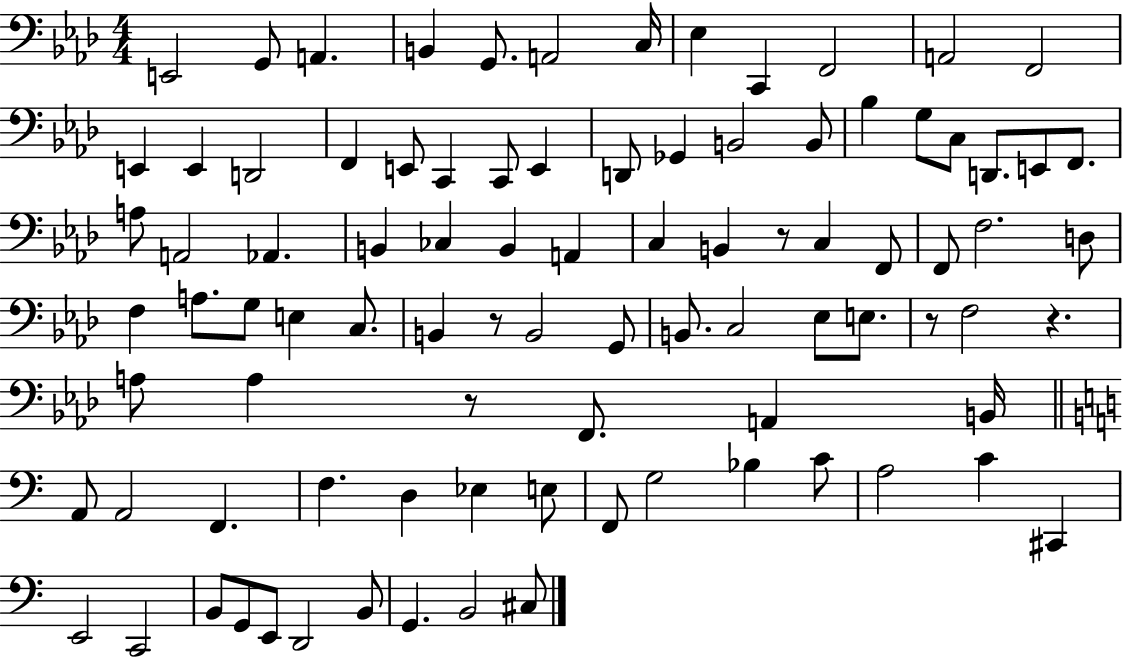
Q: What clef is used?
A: bass